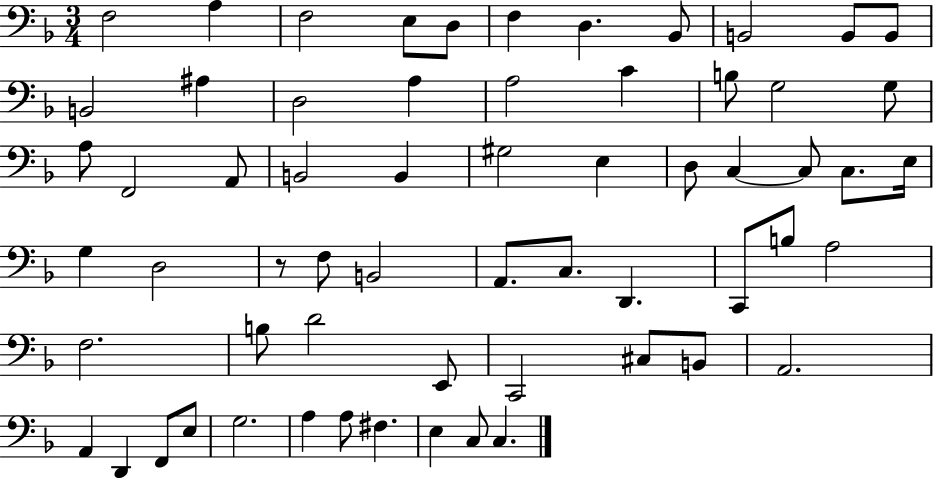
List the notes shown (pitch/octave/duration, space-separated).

F3/h A3/q F3/h E3/e D3/e F3/q D3/q. Bb2/e B2/h B2/e B2/e B2/h A#3/q D3/h A3/q A3/h C4/q B3/e G3/h G3/e A3/e F2/h A2/e B2/h B2/q G#3/h E3/q D3/e C3/q C3/e C3/e. E3/s G3/q D3/h R/e F3/e B2/h A2/e. C3/e. D2/q. C2/e B3/e A3/h F3/h. B3/e D4/h E2/e C2/h C#3/e B2/e A2/h. A2/q D2/q F2/e E3/e G3/h. A3/q A3/e F#3/q. E3/q C3/e C3/q.